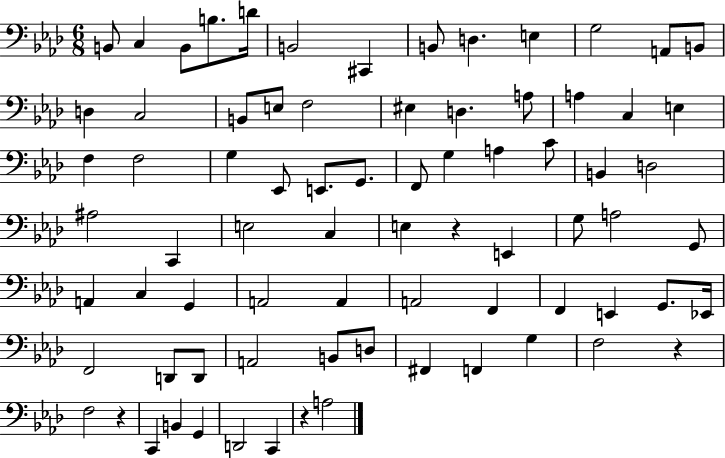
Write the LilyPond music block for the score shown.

{
  \clef bass
  \numericTimeSignature
  \time 6/8
  \key aes \major
  b,8 c4 b,8 b8. d'16 | b,2 cis,4 | b,8 d4. e4 | g2 a,8 b,8 | \break d4 c2 | b,8 e8 f2 | eis4 d4. a8 | a4 c4 e4 | \break f4 f2 | g4 ees,8 e,8. g,8. | f,8 g4 a4 c'8 | b,4 d2 | \break ais2 c,4 | e2 c4 | e4 r4 e,4 | g8 a2 g,8 | \break a,4 c4 g,4 | a,2 a,4 | a,2 f,4 | f,4 e,4 g,8. ees,16 | \break f,2 d,8 d,8 | a,2 b,8 d8 | fis,4 f,4 g4 | f2 r4 | \break f2 r4 | c,4 b,4 g,4 | d,2 c,4 | r4 a2 | \break \bar "|."
}